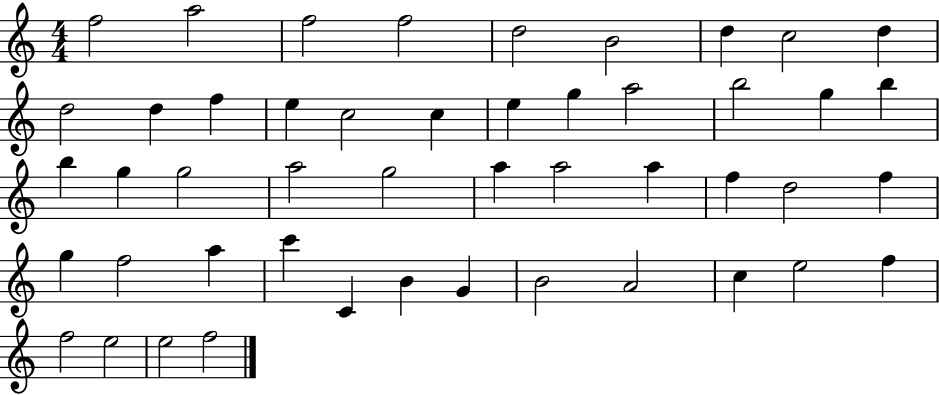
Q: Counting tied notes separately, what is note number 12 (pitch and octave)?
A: F5